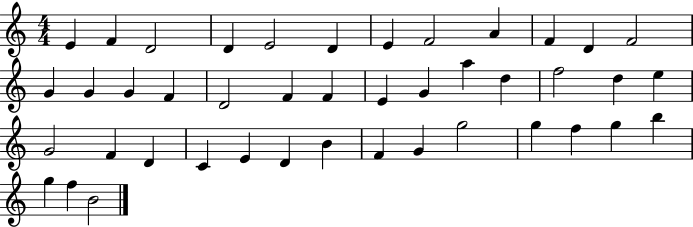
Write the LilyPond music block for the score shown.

{
  \clef treble
  \numericTimeSignature
  \time 4/4
  \key c \major
  e'4 f'4 d'2 | d'4 e'2 d'4 | e'4 f'2 a'4 | f'4 d'4 f'2 | \break g'4 g'4 g'4 f'4 | d'2 f'4 f'4 | e'4 g'4 a''4 d''4 | f''2 d''4 e''4 | \break g'2 f'4 d'4 | c'4 e'4 d'4 b'4 | f'4 g'4 g''2 | g''4 f''4 g''4 b''4 | \break g''4 f''4 b'2 | \bar "|."
}